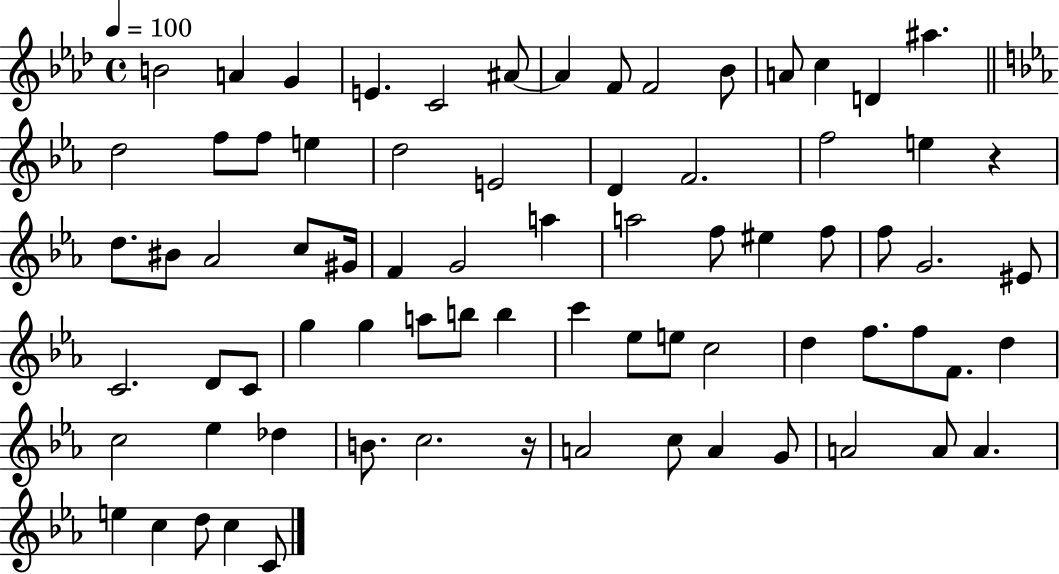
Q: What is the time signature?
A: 4/4